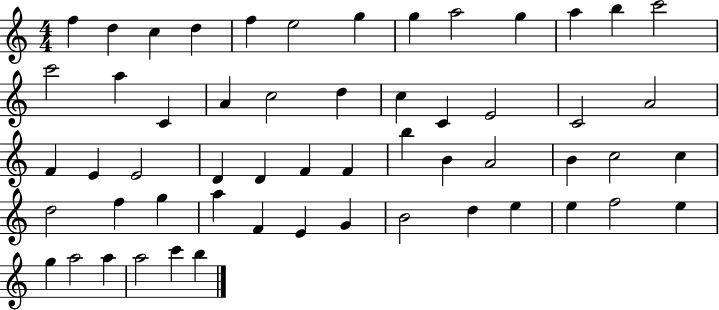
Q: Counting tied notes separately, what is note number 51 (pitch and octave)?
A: G5